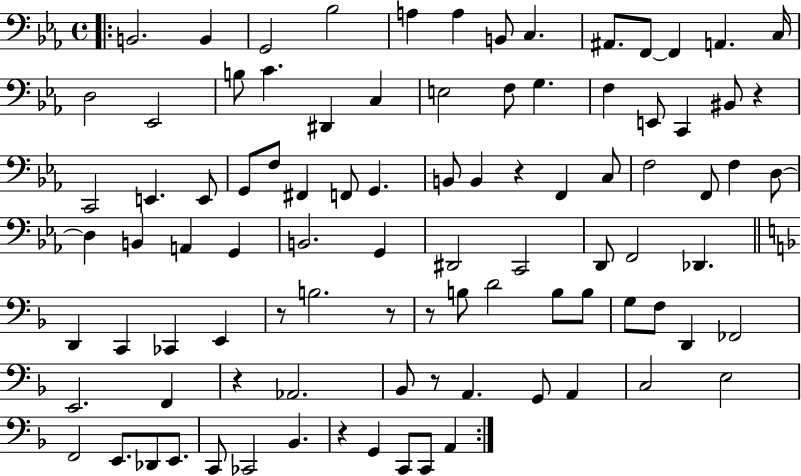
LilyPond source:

{
  \clef bass
  \time 4/4
  \defaultTimeSignature
  \key ees \major
  \repeat volta 2 { \bar ".|:" b,2. b,4 | g,2 bes2 | a4 a4 b,8 c4. | ais,8. f,8~ f,4 a,4. c16 | \break d2 ees,2 | b8 c'4. dis,4 c4 | e2 f8 g4. | f4 e,8 c,4 bis,8 r4 | \break c,2 e,4. e,8 | g,8 f8 fis,4 f,8 g,4. | b,8 b,4 r4 f,4 c8 | f2 f,8 f4 d8~ | \break d4 b,4 a,4 g,4 | b,2. g,4 | dis,2 c,2 | d,8 f,2 des,4. | \break \bar "||" \break \key d \minor d,4 c,4 ces,4 e,4 | r8 b2. r8 | r8 b8 d'2 b8 b8 | g8 f8 d,4 fes,2 | \break e,2. f,4 | r4 aes,2. | bes,8 r8 a,4. g,8 a,4 | c2 e2 | \break f,2 e,8. des,8 e,8. | c,8 ces,2 bes,4. | r4 g,4 c,8 c,8 a,4 | }
}